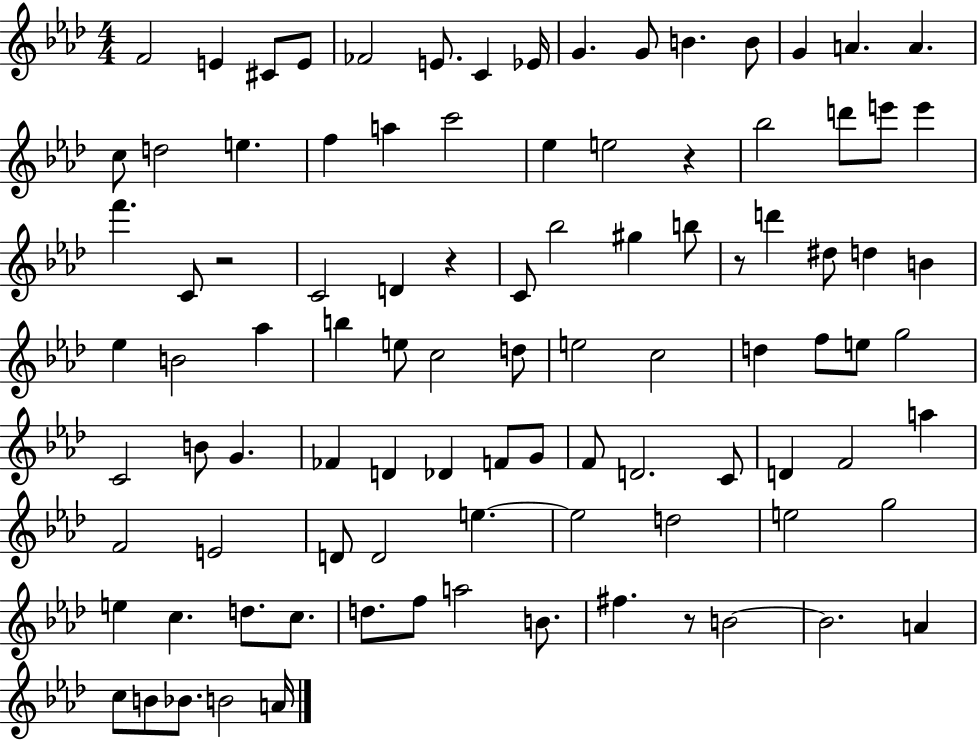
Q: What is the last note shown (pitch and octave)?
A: A4